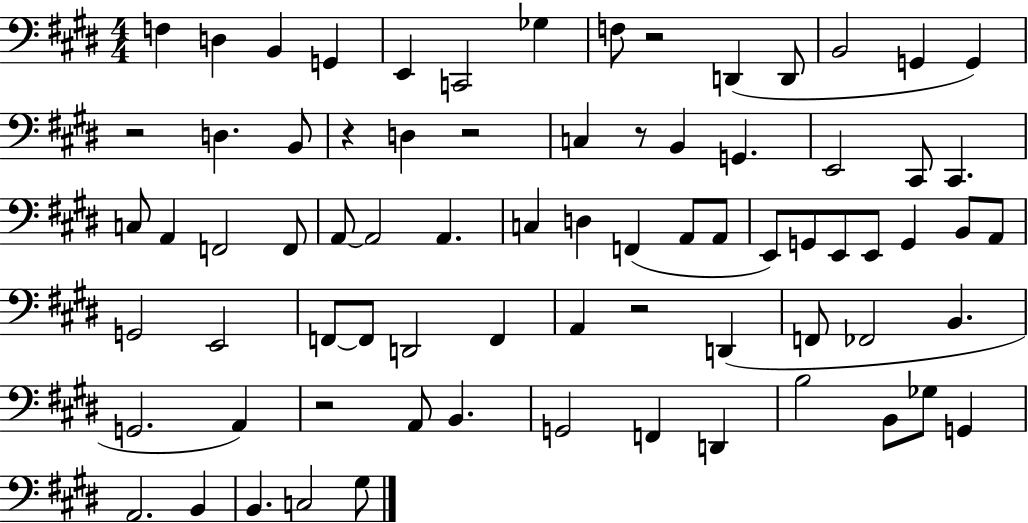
F3/q D3/q B2/q G2/q E2/q C2/h Gb3/q F3/e R/h D2/q D2/e B2/h G2/q G2/q R/h D3/q. B2/e R/q D3/q R/h C3/q R/e B2/q G2/q. E2/h C#2/e C#2/q. C3/e A2/q F2/h F2/e A2/e A2/h A2/q. C3/q D3/q F2/q A2/e A2/e E2/e G2/e E2/e E2/e G2/q B2/e A2/e G2/h E2/h F2/e F2/e D2/h F2/q A2/q R/h D2/q F2/e Fb2/h B2/q. G2/h. A2/q R/h A2/e B2/q. G2/h F2/q D2/q B3/h B2/e Gb3/e G2/q A2/h. B2/q B2/q. C3/h G#3/e